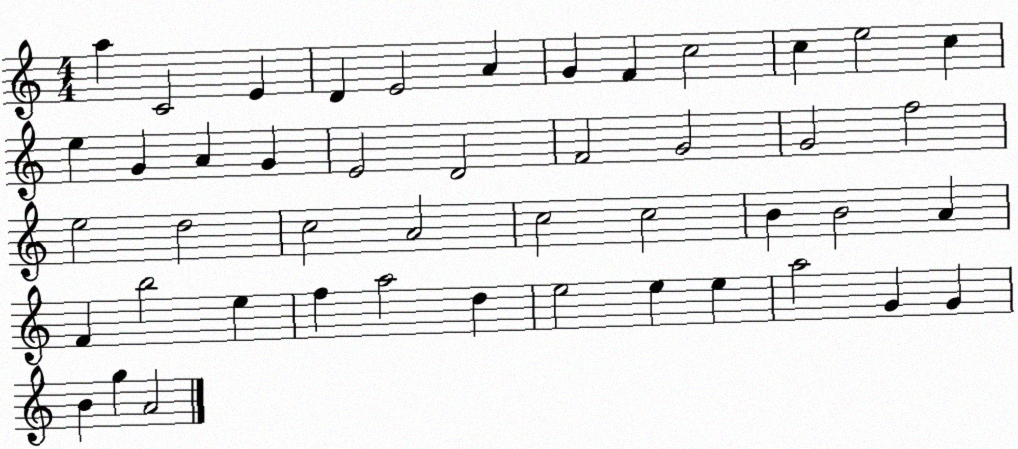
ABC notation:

X:1
T:
M:4/4
L:1/8
K:C
a2 C4 E2 | D2 E4 A2 | G2 F2 c4 | c2 e4 c2 |
e2 G2 A2 G2 | E4 D4 | F4 G4 | G4 f4 |
e4 d4 | c4 A4 | c4 c4 | B2 B4 A2 |
F2 b4 e2 | f2 a4 d2 | e4 e2 e2 | a4 G2 G2 |
B2 g2 A4 |]